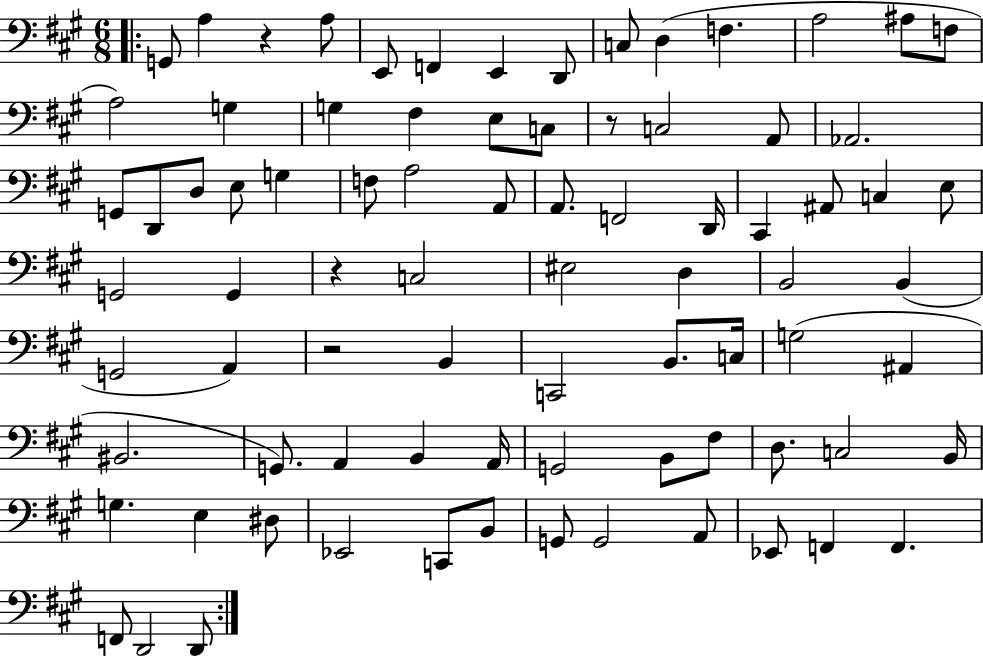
{
  \clef bass
  \numericTimeSignature
  \time 6/8
  \key a \major
  \repeat volta 2 { \bar ".|:" g,8 a4 r4 a8 | e,8 f,4 e,4 d,8 | c8 d4( f4. | a2 ais8 f8 | \break a2) g4 | g4 fis4 e8 c8 | r8 c2 a,8 | aes,2. | \break g,8 d,8 d8 e8 g4 | f8 a2 a,8 | a,8. f,2 d,16 | cis,4 ais,8 c4 e8 | \break g,2 g,4 | r4 c2 | eis2 d4 | b,2 b,4( | \break g,2 a,4) | r2 b,4 | c,2 b,8. c16 | g2( ais,4 | \break bis,2. | g,8.) a,4 b,4 a,16 | g,2 b,8 fis8 | d8. c2 b,16 | \break g4. e4 dis8 | ees,2 c,8 b,8 | g,8 g,2 a,8 | ees,8 f,4 f,4. | \break f,8 d,2 d,8 | }
}